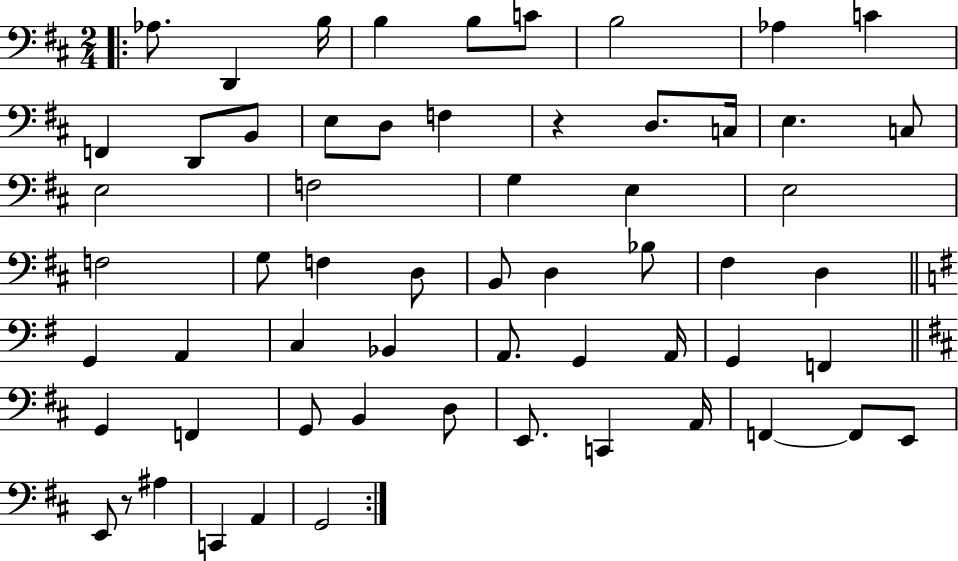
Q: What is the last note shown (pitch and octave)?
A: G2